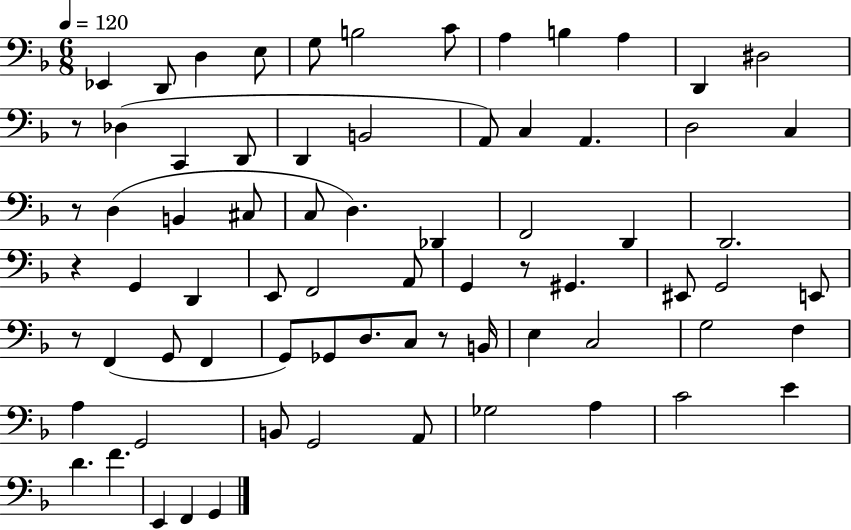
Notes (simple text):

Eb2/q D2/e D3/q E3/e G3/e B3/h C4/e A3/q B3/q A3/q D2/q D#3/h R/e Db3/q C2/q D2/e D2/q B2/h A2/e C3/q A2/q. D3/h C3/q R/e D3/q B2/q C#3/e C3/e D3/q. Db2/q F2/h D2/q D2/h. R/q G2/q D2/q E2/e F2/h A2/e G2/q R/e G#2/q. E#2/e G2/h E2/e R/e F2/q G2/e F2/q G2/e Gb2/e D3/e. C3/e R/e B2/s E3/q C3/h G3/h F3/q A3/q G2/h B2/e G2/h A2/e Gb3/h A3/q C4/h E4/q D4/q. F4/q. E2/q F2/q G2/q